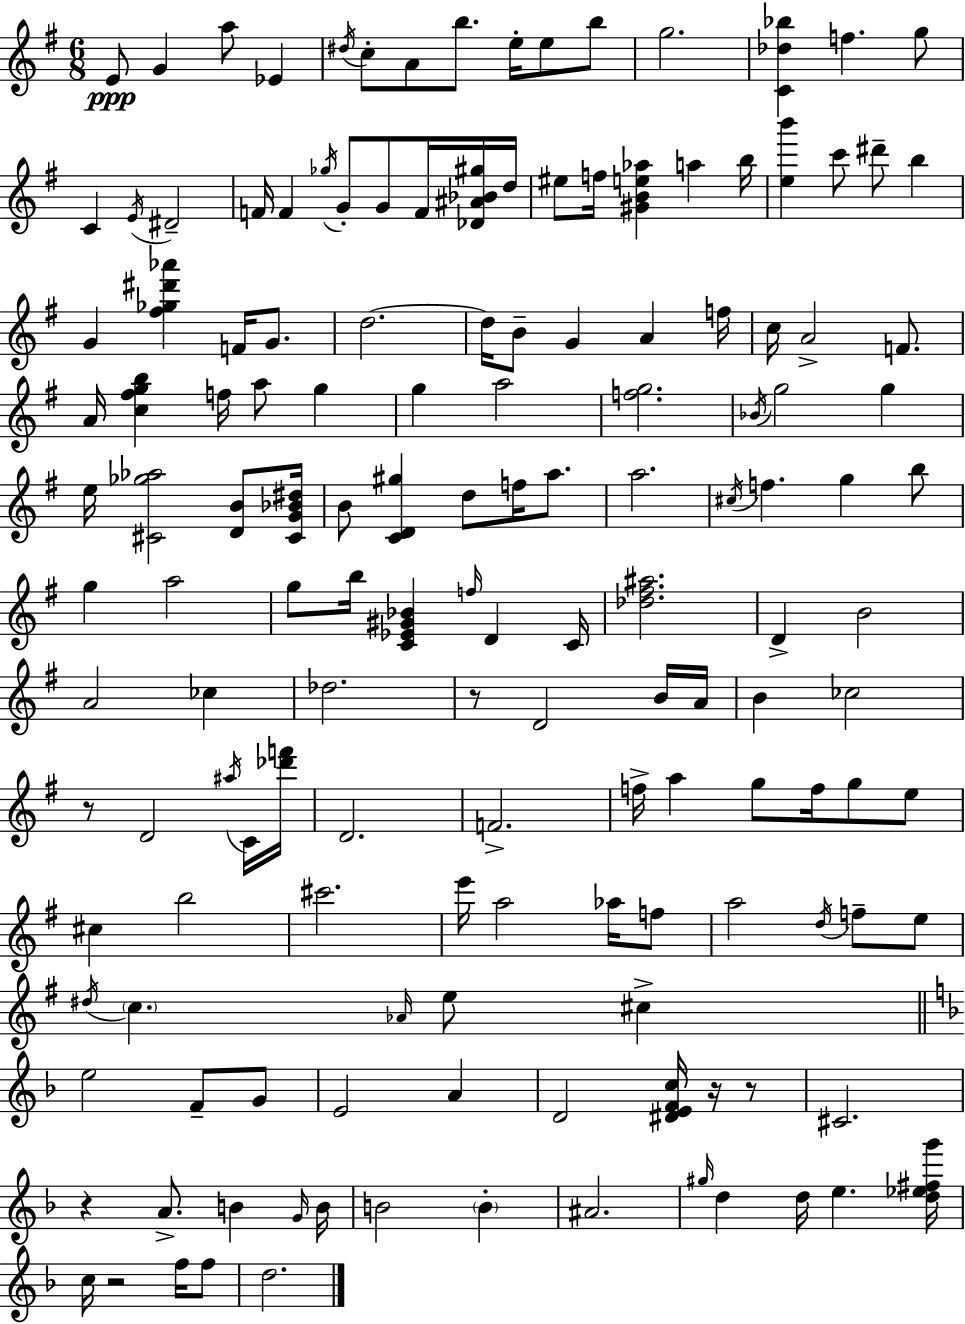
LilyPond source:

{
  \clef treble
  \numericTimeSignature
  \time 6/8
  \key e \minor
  e'8\ppp g'4 a''8 ees'4 | \acciaccatura { dis''16 } c''8-. a'8 b''8. e''16-. e''8 b''8 | g''2. | <c' des'' bes''>4 f''4. g''8 | \break c'4 \acciaccatura { e'16 } dis'2-- | f'16 f'4 \acciaccatura { ges''16 } g'8-. g'8 f'16 <des' ais' bes' gis''>16 d''16 | eis''8 f''16 <gis' b' e'' aes''>4 a''4 b''16 | <e'' b'''>4 c'''8 dis'''8-- b''4 | \break g'4 <fis'' ges'' dis''' aes'''>4 f'16 g'8. | d''2.~ | d''16 b'8-- g'4 a'4 f''16 | c''16 a'2-> f'8. | \break a'16 <c'' fis'' g'' b''>4 f''16 a''8 g''4 | g''4 a''2 | <f'' g''>2. | \acciaccatura { bes'16 } g''2 g''4 | \break e''16 <cis' ges'' aes''>2 <d' b'>8 <cis' g' bes' dis''>16 | b'8 <c' d' gis''>4 d''8 f''16 a''8. | a''2. | \acciaccatura { cis''16 } f''4. g''4 b''8 | \break g''4 a''2 | g''8 b''16 <c' ees' gis' bes'>4 \grace { f''16 } d'4 c'16 | <des'' fis'' ais''>2. | d'4-> b'2 | \break a'2 ces''4 | des''2. | r8 d'2 b'16 a'16 | b'4 ces''2 | \break r8 d'2 \acciaccatura { ais''16 } c'16 <des''' f'''>16 | d'2. | f'2.-> | f''16-> a''4 g''8 f''16 g''8 e''8 | \break cis''4 b''2 | cis'''2. | e'''16 a''2 aes''16 f''8 | a''2 \acciaccatura { d''16 } f''8-- e''8 | \break \acciaccatura { dis''16 } \parenthesize c''4. \grace { aes'16 } e''8 cis''4-> | \bar "||" \break \key f \major e''2 f'8-- g'8 | e'2 a'4 | d'2 <dis' e' f' c''>16 r16 r8 | cis'2. | \break r4 a'8.-> b'4 \grace { g'16 } b'16 | b'2 \parenthesize b'4-. | ais'2. | \grace { gis''16 } d''4 d''16 e''4. <d'' ees'' fis'' g'''>16 | \break c''16 r2 f''16 f''8 | d''2. | \bar "|."
}